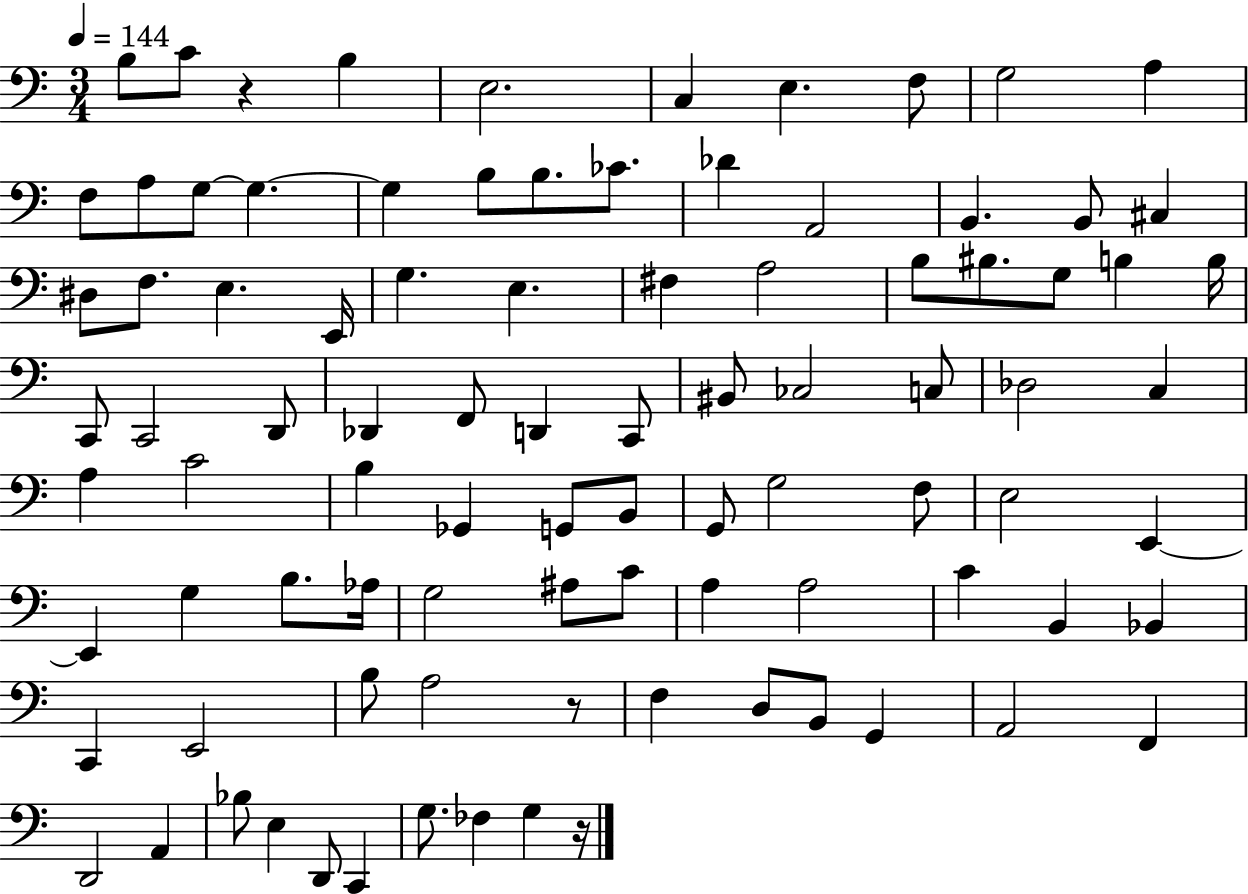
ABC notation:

X:1
T:
M:3/4
L:1/8
Q:1/4=144
K:C clef=bass
B, C z2 B,2 | E,6 | C,2 E,3 F, | G,4 A,2 |
F, A, G,- G,3- | G,2 B, B,3/2 _C3/2 | _D2 A,,4 | B,,3 B,, ^C,2 |
^D, F,3/2 E,3 E,,/2 | G,3 E,3 | ^F,2 A,4 | B, ^B,3/2 G, =B,2 =B,/2 |
C,, C,,4 D,, | _D,,2 F,, =D,,2 C,, | ^B,, _C,4 =C, | _D,4 C,2 |
A,2 C4 | B,2 _G,,2 =G,, B,, | G,, G,4 F, | E,4 E,,2- |
E,,2 G,2 B,3/2 _A,/2 | G,4 ^A, C | A,2 A,4 | C2 B,,2 _B,,2 |
C,,2 E,,4 | B, A,4 z | F,2 D, B,, G,,2 | A,,4 F,,2 |
D,,4 A,,2 | _B, E,2 D,, C,,2 | G,3/2 _F,2 G,2 z/2 |]